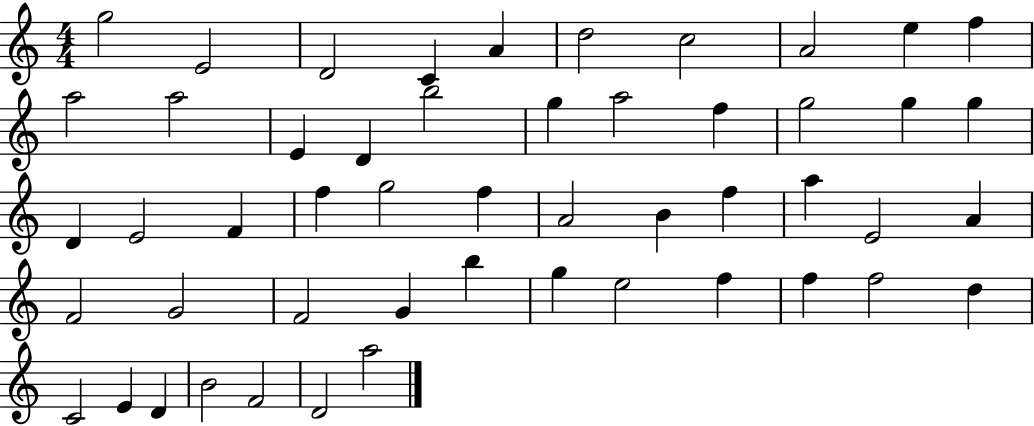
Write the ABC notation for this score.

X:1
T:
M:4/4
L:1/8
K:C
g4 E4 | D4 C2 A2 | d4 c4 | A4 e2 f2 |
a4 a4 | E2 D2 b4 | g2 a4 f2 | g4 g2 g2 |
D2 E4 F2 | f2 g4 f2 | A4 B2 f2 | a2 E4 A2 |
F4 G4 | F4 G2 b2 | g2 e4 f2 | f2 f4 d2 |
C4 E2 D2 | B4 F4 | D4 a4 |]